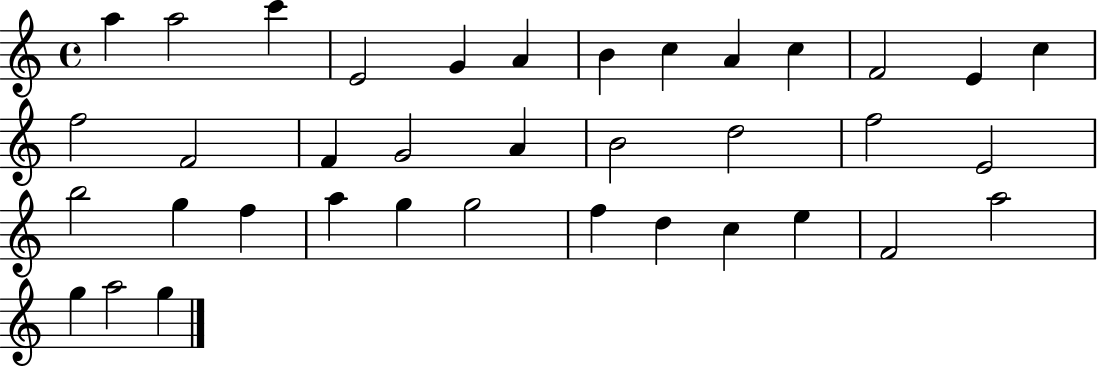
X:1
T:
M:C
L:1/8
K:C
a2 a4 c'2 | E4 G2 A2 | B2 c2 A2 c2 | F4 E2 c2 |
f4 F4 | F2 G4 A2 | B4 d4 | f4 E4 |
b4 g2 f2 | a2 g2 g4 | f2 d2 c2 e2 | F4 a4 |
g2 a4 g2 |]